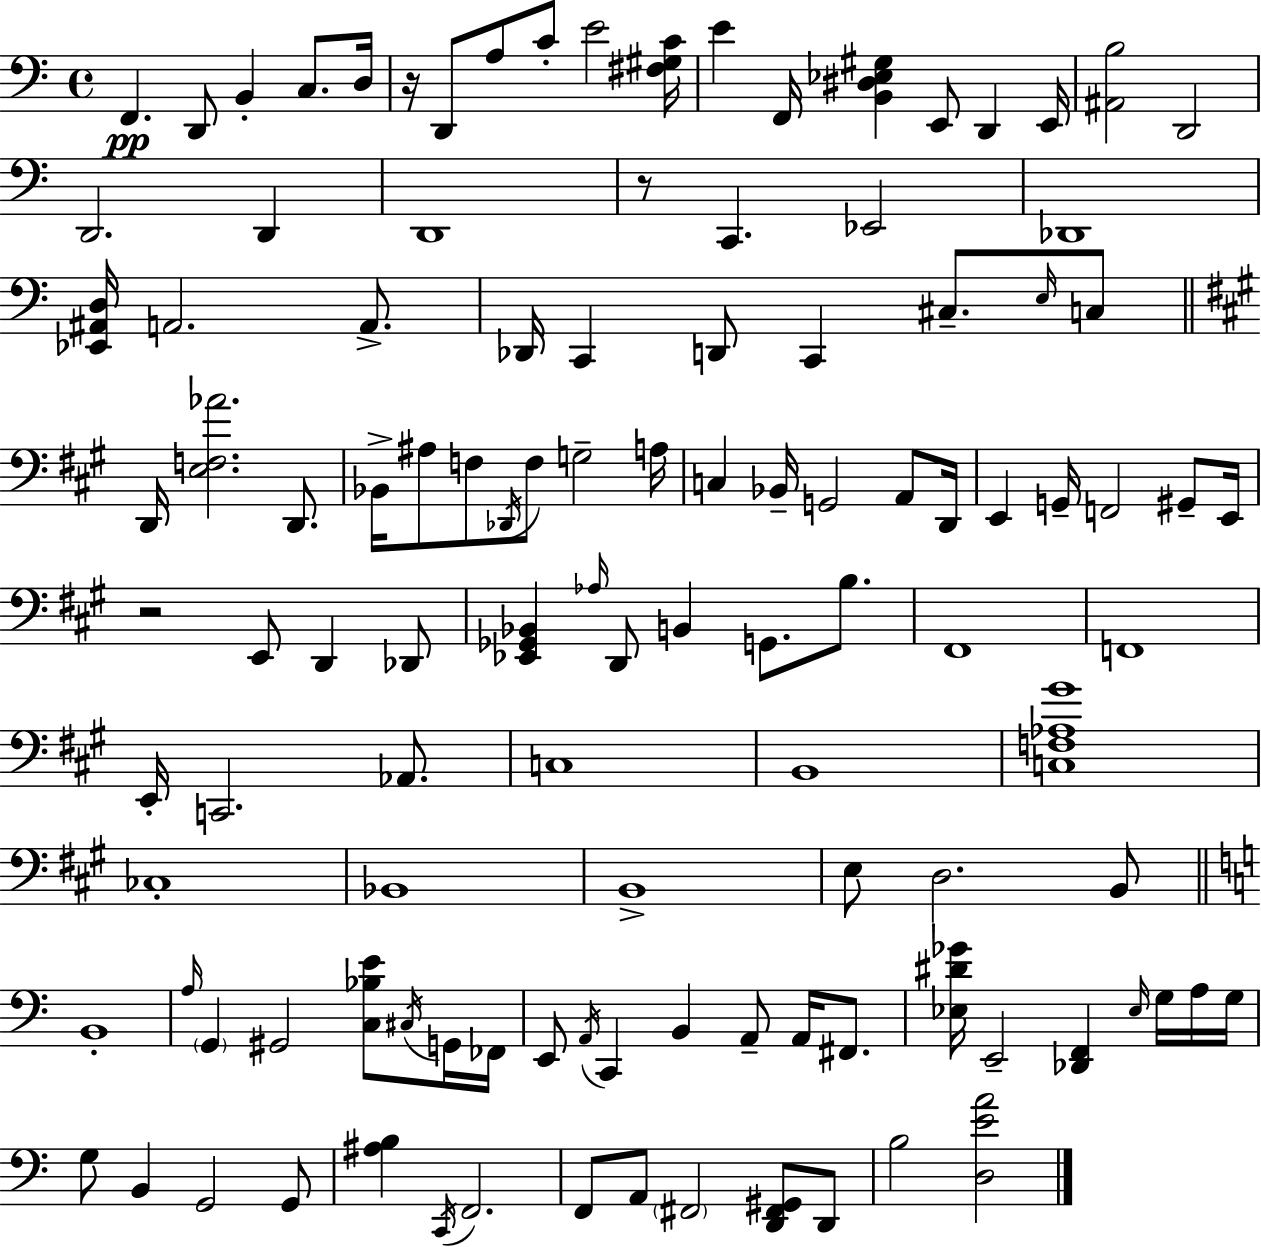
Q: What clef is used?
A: bass